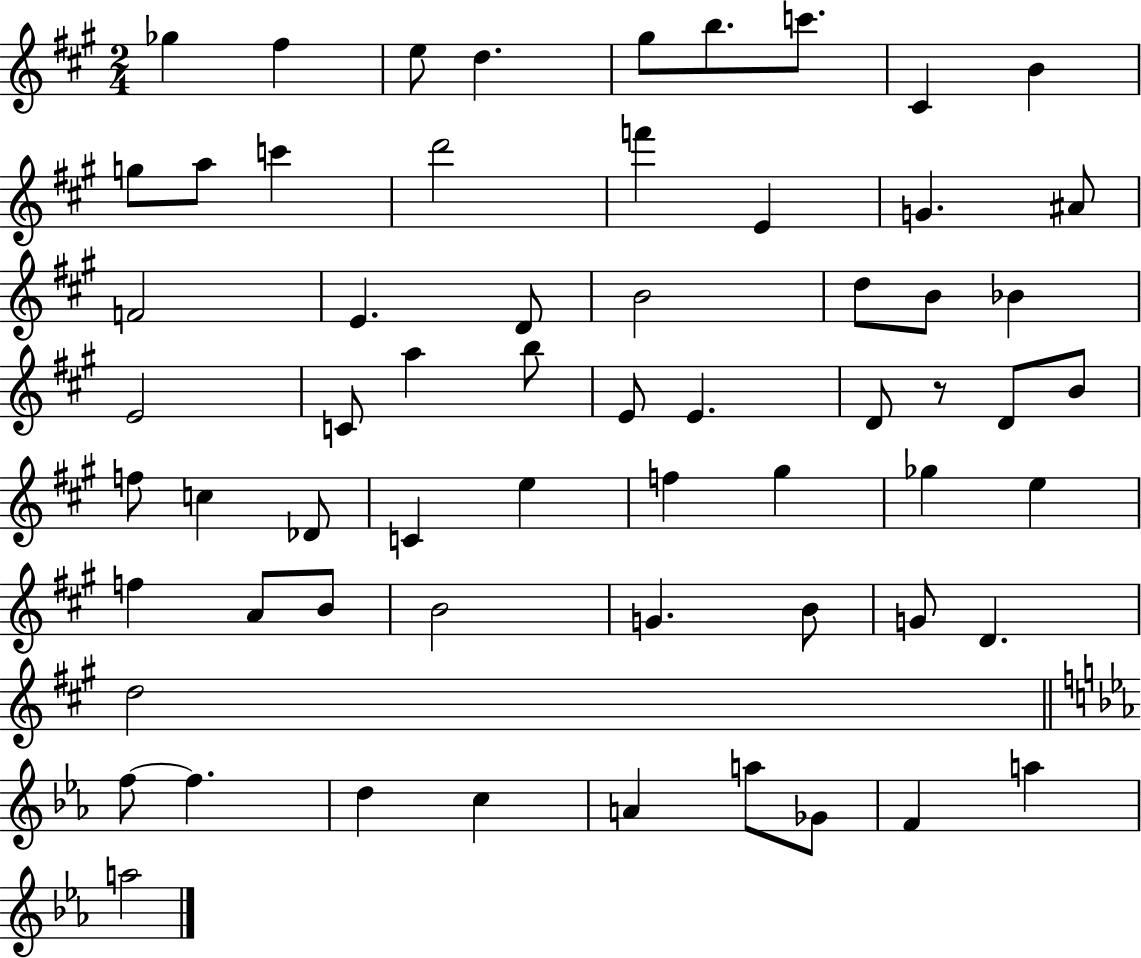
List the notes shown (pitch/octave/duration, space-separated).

Gb5/q F#5/q E5/e D5/q. G#5/e B5/e. C6/e. C#4/q B4/q G5/e A5/e C6/q D6/h F6/q E4/q G4/q. A#4/e F4/h E4/q. D4/e B4/h D5/e B4/e Bb4/q E4/h C4/e A5/q B5/e E4/e E4/q. D4/e R/e D4/e B4/e F5/e C5/q Db4/e C4/q E5/q F5/q G#5/q Gb5/q E5/q F5/q A4/e B4/e B4/h G4/q. B4/e G4/e D4/q. D5/h F5/e F5/q. D5/q C5/q A4/q A5/e Gb4/e F4/q A5/q A5/h